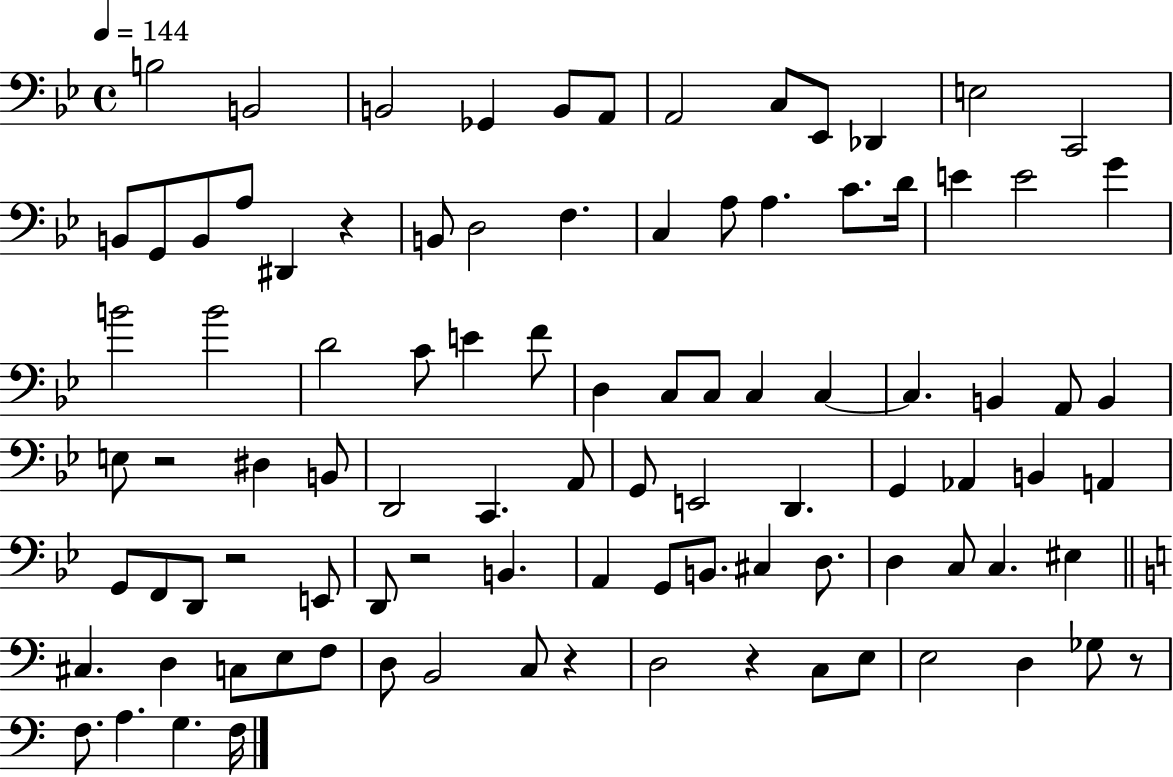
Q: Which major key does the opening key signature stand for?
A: Bb major